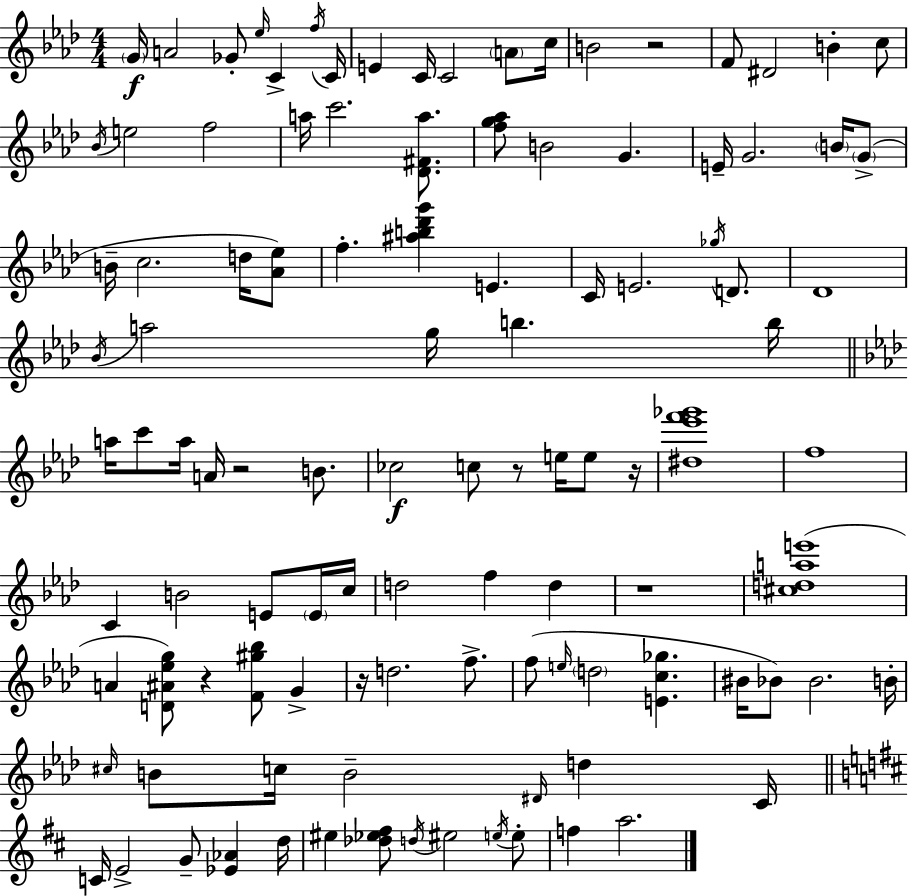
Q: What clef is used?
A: treble